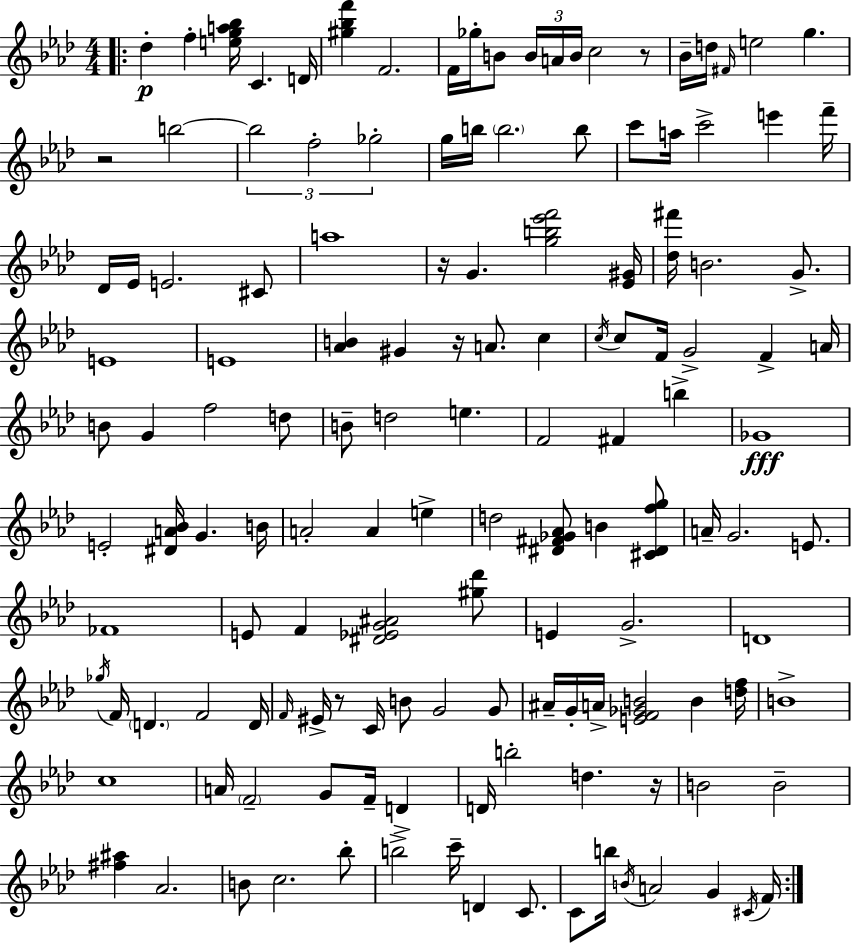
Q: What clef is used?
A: treble